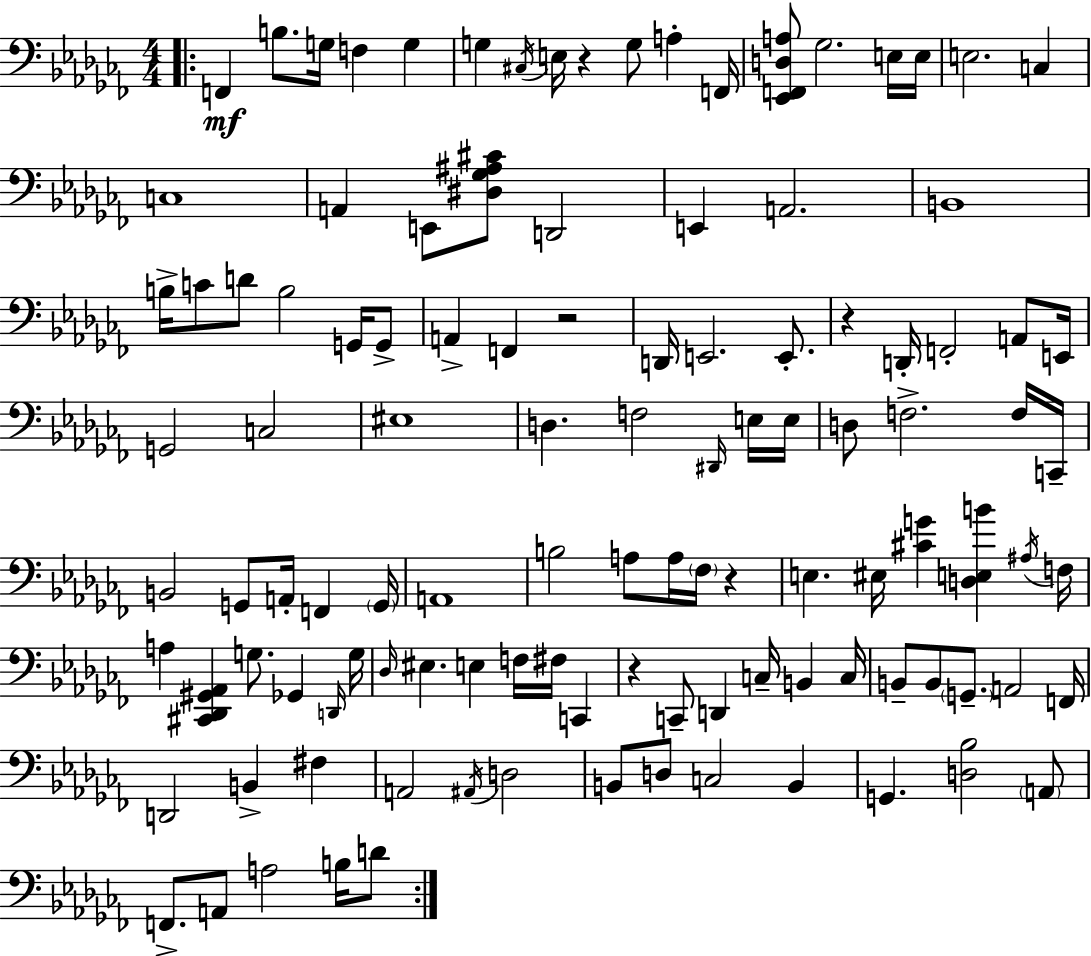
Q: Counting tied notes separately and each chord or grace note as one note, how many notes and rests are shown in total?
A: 113